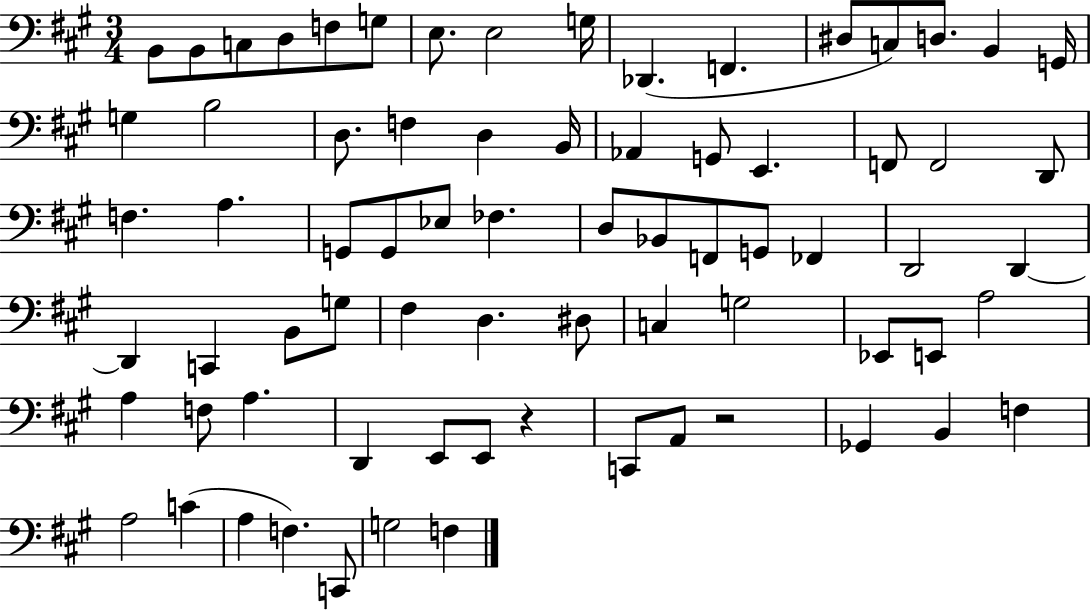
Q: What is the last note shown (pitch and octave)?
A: F3